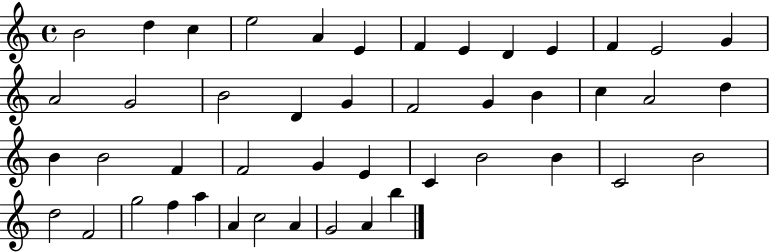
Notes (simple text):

B4/h D5/q C5/q E5/h A4/q E4/q F4/q E4/q D4/q E4/q F4/q E4/h G4/q A4/h G4/h B4/h D4/q G4/q F4/h G4/q B4/q C5/q A4/h D5/q B4/q B4/h F4/q F4/h G4/q E4/q C4/q B4/h B4/q C4/h B4/h D5/h F4/h G5/h F5/q A5/q A4/q C5/h A4/q G4/h A4/q B5/q